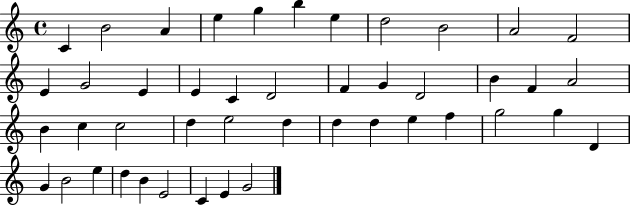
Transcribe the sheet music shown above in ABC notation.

X:1
T:
M:C
L:1/8
K:C
C2 B4 A2 | e2 g2 b2 e2 | d4 B4 | A4 F4 |
E2 G4 E2 | E2 C2 D4 | F2 G2 D4 | B2 F2 A4 |
B2 c2 c4 | d2 e4 d2 | d2 d2 e2 f2 | g4 g2 D2 |
G2 B4 e2 | d2 B2 E4 | C2 E2 G4 |]